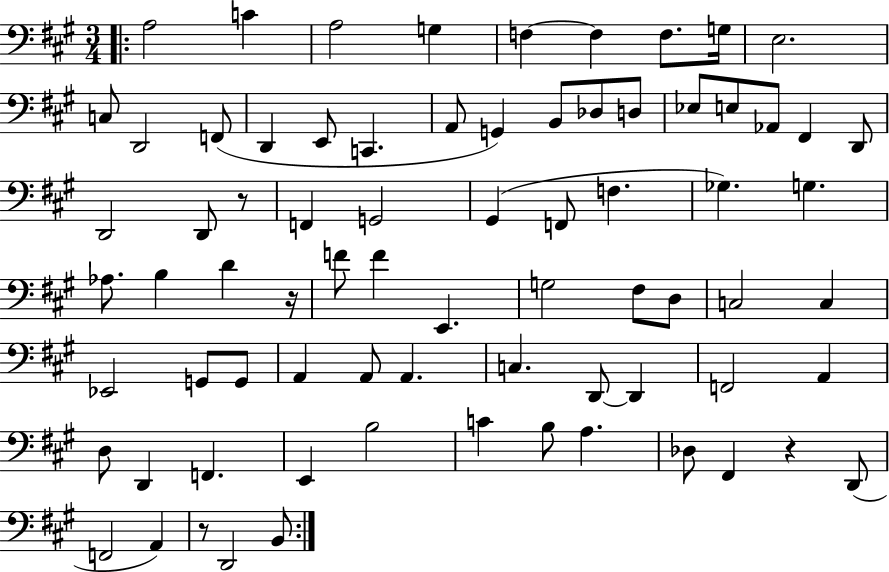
{
  \clef bass
  \numericTimeSignature
  \time 3/4
  \key a \major
  \repeat volta 2 { \bar ".|:" a2 c'4 | a2 g4 | f4~ f4 f8. g16 | e2. | \break c8 d,2 f,8( | d,4 e,8 c,4. | a,8 g,4) b,8 des8 d8 | ees8 e8 aes,8 fis,4 d,8 | \break d,2 d,8 r8 | f,4 g,2 | gis,4( f,8 f4. | ges4.) g4. | \break aes8. b4 d'4 r16 | f'8 f'4 e,4. | g2 fis8 d8 | c2 c4 | \break ees,2 g,8 g,8 | a,4 a,8 a,4. | c4. d,8~ d,4 | f,2 a,4 | \break d8 d,4 f,4. | e,4 b2 | c'4 b8 a4. | des8 fis,4 r4 d,8( | \break f,2 a,4) | r8 d,2 b,8 | }
}